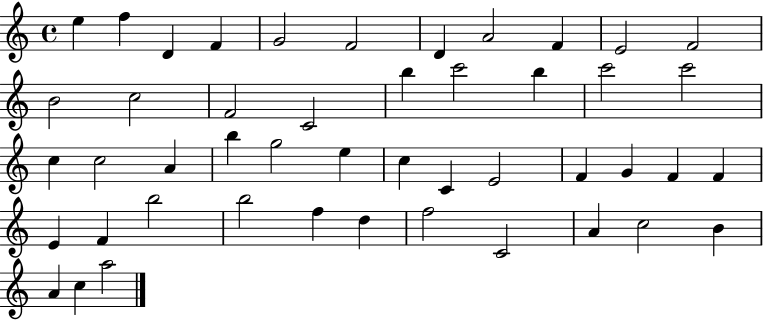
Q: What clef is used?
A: treble